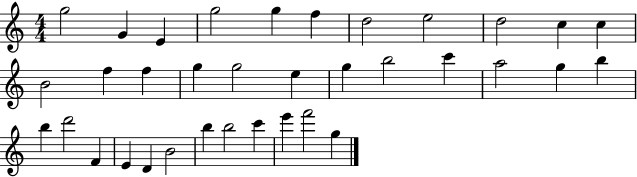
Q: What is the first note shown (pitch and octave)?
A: G5